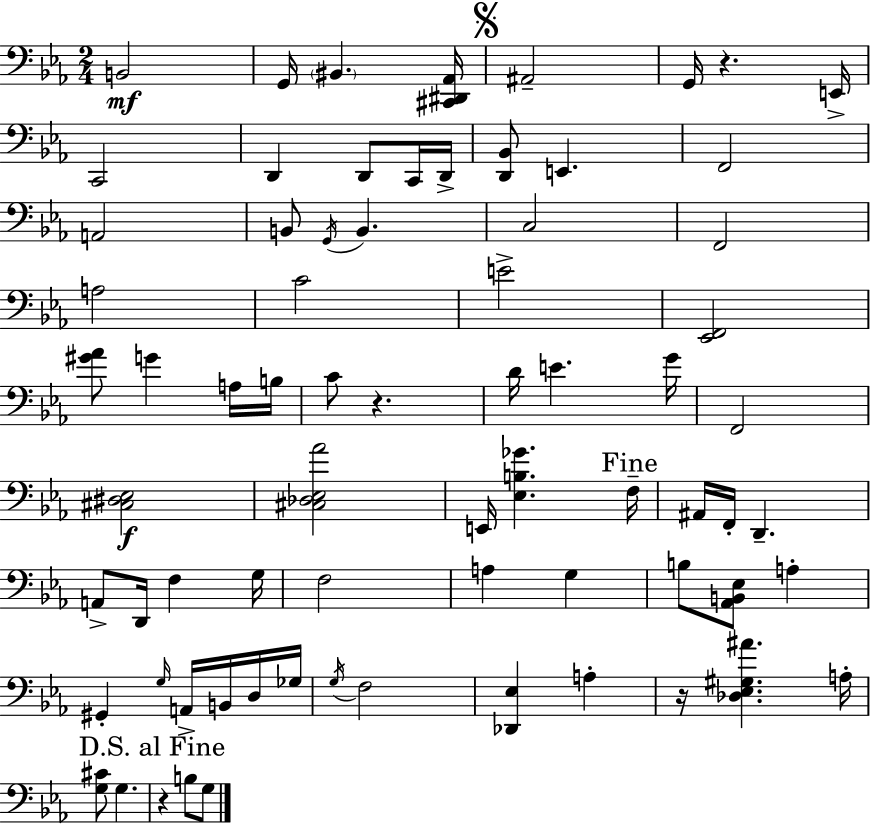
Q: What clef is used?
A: bass